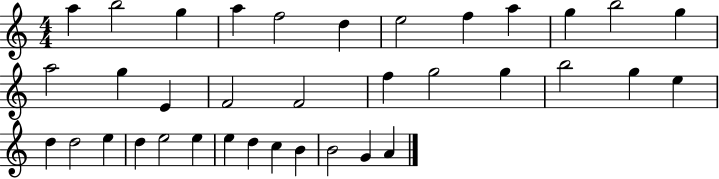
{
  \clef treble
  \numericTimeSignature
  \time 4/4
  \key c \major
  a''4 b''2 g''4 | a''4 f''2 d''4 | e''2 f''4 a''4 | g''4 b''2 g''4 | \break a''2 g''4 e'4 | f'2 f'2 | f''4 g''2 g''4 | b''2 g''4 e''4 | \break d''4 d''2 e''4 | d''4 e''2 e''4 | e''4 d''4 c''4 b'4 | b'2 g'4 a'4 | \break \bar "|."
}